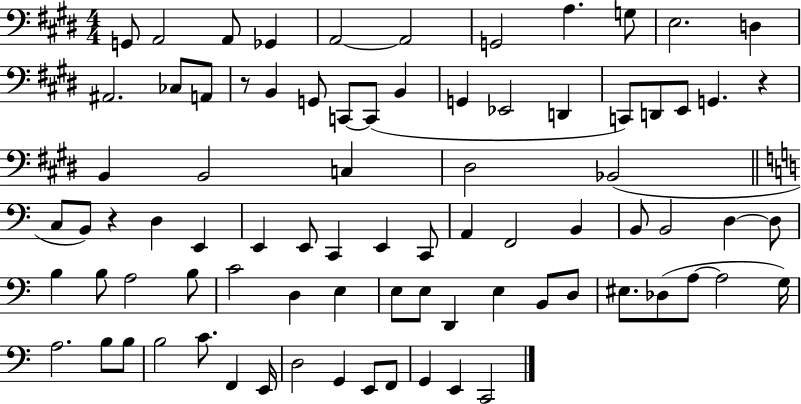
G2/e A2/h A2/e Gb2/q A2/h A2/h G2/h A3/q. G3/e E3/h. D3/q A#2/h. Cb3/e A2/e R/e B2/q G2/e C2/e C2/e B2/q G2/q Eb2/h D2/q C2/e D2/e E2/e G2/q. R/q B2/q B2/h C3/q D#3/h Bb2/h C3/e B2/e R/q D3/q E2/q E2/q E2/e C2/q E2/q C2/e A2/q F2/h B2/q B2/e B2/h D3/q D3/e B3/q B3/e A3/h B3/e C4/h D3/q E3/q E3/e E3/e D2/q E3/q B2/e D3/e E#3/e. Db3/e A3/e A3/h G3/s A3/h. B3/e B3/e B3/h C4/e. F2/q E2/s D3/h G2/q E2/e F2/e G2/q E2/q C2/h